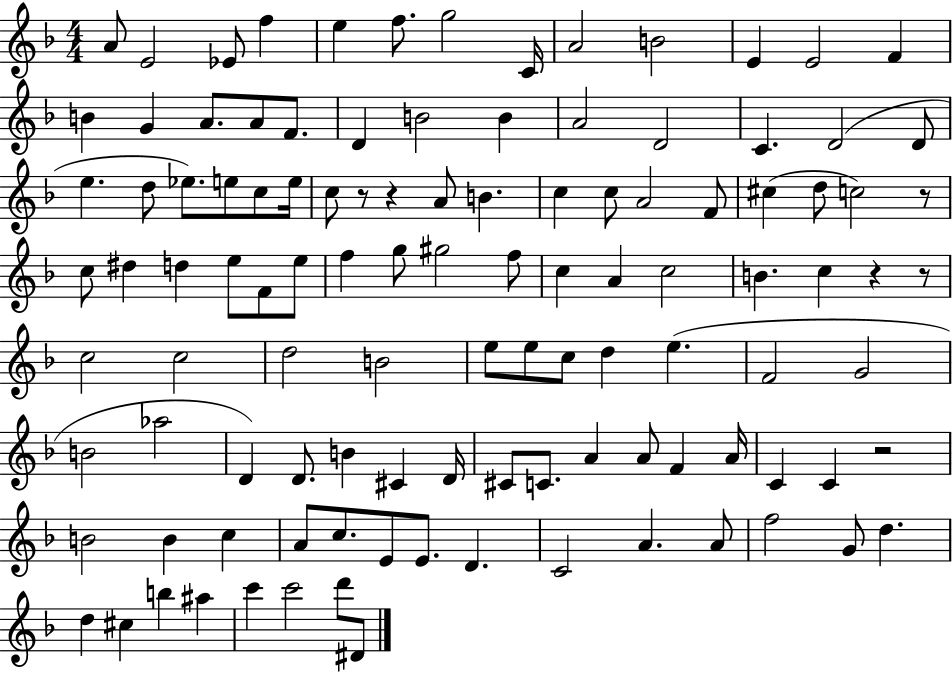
{
  \clef treble
  \numericTimeSignature
  \time 4/4
  \key f \major
  a'8 e'2 ees'8 f''4 | e''4 f''8. g''2 c'16 | a'2 b'2 | e'4 e'2 f'4 | \break b'4 g'4 a'8. a'8 f'8. | d'4 b'2 b'4 | a'2 d'2 | c'4. d'2( d'8 | \break e''4. d''8 ees''8.) e''8 c''8 e''16 | c''8 r8 r4 a'8 b'4. | c''4 c''8 a'2 f'8 | cis''4( d''8 c''2) r8 | \break c''8 dis''4 d''4 e''8 f'8 e''8 | f''4 g''8 gis''2 f''8 | c''4 a'4 c''2 | b'4. c''4 r4 r8 | \break c''2 c''2 | d''2 b'2 | e''8 e''8 c''8 d''4 e''4.( | f'2 g'2 | \break b'2 aes''2 | d'4) d'8. b'4 cis'4 d'16 | cis'8 c'8. a'4 a'8 f'4 a'16 | c'4 c'4 r2 | \break b'2 b'4 c''4 | a'8 c''8. e'8 e'8. d'4. | c'2 a'4. a'8 | f''2 g'8 d''4. | \break d''4 cis''4 b''4 ais''4 | c'''4 c'''2 d'''8 dis'8 | \bar "|."
}